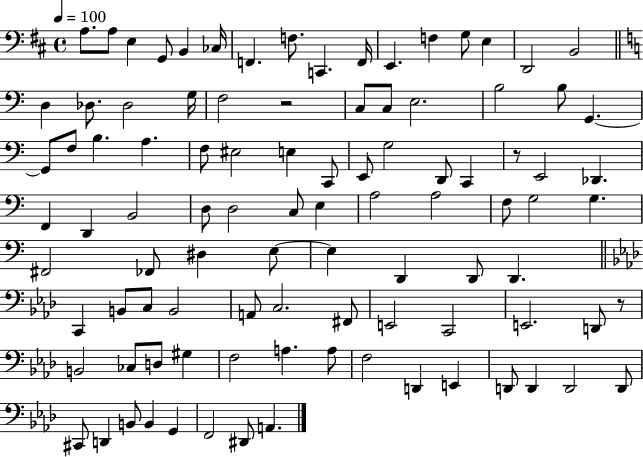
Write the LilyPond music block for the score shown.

{
  \clef bass
  \time 4/4
  \defaultTimeSignature
  \key d \major
  \tempo 4 = 100
  a8. a8 e4 g,8 b,4 ces16 | f,4. f8. c,4. f,16 | e,4. f4 g8 e4 | d,2 b,2 | \break \bar "||" \break \key c \major d4 des8. des2 g16 | f2 r2 | c8 c8 e2. | b2 b8 g,4.~ | \break g,8 f8 b4. a4. | f8 eis2 e4 c,8 | e,8 g2 d,8 c,4 | r8 e,2 des,4. | \break f,4 d,4 b,2 | d8 d2 c8 e4 | a2 a2 | f8 g2 g4. | \break fis,2 fes,8 dis4 e8~ | e4 d,4 d,8 d,4. | \bar "||" \break \key f \minor c,4 b,8 c8 b,2 | a,8 c2. fis,8 | e,2 c,2 | e,2. d,8 r8 | \break b,2 ces8 d8 gis4 | f2 a4. a8 | f2 d,4 e,4 | d,8 d,4 d,2 d,8 | \break cis,8 d,4 b,8 b,4 g,4 | f,2 dis,8 a,4. | \bar "|."
}